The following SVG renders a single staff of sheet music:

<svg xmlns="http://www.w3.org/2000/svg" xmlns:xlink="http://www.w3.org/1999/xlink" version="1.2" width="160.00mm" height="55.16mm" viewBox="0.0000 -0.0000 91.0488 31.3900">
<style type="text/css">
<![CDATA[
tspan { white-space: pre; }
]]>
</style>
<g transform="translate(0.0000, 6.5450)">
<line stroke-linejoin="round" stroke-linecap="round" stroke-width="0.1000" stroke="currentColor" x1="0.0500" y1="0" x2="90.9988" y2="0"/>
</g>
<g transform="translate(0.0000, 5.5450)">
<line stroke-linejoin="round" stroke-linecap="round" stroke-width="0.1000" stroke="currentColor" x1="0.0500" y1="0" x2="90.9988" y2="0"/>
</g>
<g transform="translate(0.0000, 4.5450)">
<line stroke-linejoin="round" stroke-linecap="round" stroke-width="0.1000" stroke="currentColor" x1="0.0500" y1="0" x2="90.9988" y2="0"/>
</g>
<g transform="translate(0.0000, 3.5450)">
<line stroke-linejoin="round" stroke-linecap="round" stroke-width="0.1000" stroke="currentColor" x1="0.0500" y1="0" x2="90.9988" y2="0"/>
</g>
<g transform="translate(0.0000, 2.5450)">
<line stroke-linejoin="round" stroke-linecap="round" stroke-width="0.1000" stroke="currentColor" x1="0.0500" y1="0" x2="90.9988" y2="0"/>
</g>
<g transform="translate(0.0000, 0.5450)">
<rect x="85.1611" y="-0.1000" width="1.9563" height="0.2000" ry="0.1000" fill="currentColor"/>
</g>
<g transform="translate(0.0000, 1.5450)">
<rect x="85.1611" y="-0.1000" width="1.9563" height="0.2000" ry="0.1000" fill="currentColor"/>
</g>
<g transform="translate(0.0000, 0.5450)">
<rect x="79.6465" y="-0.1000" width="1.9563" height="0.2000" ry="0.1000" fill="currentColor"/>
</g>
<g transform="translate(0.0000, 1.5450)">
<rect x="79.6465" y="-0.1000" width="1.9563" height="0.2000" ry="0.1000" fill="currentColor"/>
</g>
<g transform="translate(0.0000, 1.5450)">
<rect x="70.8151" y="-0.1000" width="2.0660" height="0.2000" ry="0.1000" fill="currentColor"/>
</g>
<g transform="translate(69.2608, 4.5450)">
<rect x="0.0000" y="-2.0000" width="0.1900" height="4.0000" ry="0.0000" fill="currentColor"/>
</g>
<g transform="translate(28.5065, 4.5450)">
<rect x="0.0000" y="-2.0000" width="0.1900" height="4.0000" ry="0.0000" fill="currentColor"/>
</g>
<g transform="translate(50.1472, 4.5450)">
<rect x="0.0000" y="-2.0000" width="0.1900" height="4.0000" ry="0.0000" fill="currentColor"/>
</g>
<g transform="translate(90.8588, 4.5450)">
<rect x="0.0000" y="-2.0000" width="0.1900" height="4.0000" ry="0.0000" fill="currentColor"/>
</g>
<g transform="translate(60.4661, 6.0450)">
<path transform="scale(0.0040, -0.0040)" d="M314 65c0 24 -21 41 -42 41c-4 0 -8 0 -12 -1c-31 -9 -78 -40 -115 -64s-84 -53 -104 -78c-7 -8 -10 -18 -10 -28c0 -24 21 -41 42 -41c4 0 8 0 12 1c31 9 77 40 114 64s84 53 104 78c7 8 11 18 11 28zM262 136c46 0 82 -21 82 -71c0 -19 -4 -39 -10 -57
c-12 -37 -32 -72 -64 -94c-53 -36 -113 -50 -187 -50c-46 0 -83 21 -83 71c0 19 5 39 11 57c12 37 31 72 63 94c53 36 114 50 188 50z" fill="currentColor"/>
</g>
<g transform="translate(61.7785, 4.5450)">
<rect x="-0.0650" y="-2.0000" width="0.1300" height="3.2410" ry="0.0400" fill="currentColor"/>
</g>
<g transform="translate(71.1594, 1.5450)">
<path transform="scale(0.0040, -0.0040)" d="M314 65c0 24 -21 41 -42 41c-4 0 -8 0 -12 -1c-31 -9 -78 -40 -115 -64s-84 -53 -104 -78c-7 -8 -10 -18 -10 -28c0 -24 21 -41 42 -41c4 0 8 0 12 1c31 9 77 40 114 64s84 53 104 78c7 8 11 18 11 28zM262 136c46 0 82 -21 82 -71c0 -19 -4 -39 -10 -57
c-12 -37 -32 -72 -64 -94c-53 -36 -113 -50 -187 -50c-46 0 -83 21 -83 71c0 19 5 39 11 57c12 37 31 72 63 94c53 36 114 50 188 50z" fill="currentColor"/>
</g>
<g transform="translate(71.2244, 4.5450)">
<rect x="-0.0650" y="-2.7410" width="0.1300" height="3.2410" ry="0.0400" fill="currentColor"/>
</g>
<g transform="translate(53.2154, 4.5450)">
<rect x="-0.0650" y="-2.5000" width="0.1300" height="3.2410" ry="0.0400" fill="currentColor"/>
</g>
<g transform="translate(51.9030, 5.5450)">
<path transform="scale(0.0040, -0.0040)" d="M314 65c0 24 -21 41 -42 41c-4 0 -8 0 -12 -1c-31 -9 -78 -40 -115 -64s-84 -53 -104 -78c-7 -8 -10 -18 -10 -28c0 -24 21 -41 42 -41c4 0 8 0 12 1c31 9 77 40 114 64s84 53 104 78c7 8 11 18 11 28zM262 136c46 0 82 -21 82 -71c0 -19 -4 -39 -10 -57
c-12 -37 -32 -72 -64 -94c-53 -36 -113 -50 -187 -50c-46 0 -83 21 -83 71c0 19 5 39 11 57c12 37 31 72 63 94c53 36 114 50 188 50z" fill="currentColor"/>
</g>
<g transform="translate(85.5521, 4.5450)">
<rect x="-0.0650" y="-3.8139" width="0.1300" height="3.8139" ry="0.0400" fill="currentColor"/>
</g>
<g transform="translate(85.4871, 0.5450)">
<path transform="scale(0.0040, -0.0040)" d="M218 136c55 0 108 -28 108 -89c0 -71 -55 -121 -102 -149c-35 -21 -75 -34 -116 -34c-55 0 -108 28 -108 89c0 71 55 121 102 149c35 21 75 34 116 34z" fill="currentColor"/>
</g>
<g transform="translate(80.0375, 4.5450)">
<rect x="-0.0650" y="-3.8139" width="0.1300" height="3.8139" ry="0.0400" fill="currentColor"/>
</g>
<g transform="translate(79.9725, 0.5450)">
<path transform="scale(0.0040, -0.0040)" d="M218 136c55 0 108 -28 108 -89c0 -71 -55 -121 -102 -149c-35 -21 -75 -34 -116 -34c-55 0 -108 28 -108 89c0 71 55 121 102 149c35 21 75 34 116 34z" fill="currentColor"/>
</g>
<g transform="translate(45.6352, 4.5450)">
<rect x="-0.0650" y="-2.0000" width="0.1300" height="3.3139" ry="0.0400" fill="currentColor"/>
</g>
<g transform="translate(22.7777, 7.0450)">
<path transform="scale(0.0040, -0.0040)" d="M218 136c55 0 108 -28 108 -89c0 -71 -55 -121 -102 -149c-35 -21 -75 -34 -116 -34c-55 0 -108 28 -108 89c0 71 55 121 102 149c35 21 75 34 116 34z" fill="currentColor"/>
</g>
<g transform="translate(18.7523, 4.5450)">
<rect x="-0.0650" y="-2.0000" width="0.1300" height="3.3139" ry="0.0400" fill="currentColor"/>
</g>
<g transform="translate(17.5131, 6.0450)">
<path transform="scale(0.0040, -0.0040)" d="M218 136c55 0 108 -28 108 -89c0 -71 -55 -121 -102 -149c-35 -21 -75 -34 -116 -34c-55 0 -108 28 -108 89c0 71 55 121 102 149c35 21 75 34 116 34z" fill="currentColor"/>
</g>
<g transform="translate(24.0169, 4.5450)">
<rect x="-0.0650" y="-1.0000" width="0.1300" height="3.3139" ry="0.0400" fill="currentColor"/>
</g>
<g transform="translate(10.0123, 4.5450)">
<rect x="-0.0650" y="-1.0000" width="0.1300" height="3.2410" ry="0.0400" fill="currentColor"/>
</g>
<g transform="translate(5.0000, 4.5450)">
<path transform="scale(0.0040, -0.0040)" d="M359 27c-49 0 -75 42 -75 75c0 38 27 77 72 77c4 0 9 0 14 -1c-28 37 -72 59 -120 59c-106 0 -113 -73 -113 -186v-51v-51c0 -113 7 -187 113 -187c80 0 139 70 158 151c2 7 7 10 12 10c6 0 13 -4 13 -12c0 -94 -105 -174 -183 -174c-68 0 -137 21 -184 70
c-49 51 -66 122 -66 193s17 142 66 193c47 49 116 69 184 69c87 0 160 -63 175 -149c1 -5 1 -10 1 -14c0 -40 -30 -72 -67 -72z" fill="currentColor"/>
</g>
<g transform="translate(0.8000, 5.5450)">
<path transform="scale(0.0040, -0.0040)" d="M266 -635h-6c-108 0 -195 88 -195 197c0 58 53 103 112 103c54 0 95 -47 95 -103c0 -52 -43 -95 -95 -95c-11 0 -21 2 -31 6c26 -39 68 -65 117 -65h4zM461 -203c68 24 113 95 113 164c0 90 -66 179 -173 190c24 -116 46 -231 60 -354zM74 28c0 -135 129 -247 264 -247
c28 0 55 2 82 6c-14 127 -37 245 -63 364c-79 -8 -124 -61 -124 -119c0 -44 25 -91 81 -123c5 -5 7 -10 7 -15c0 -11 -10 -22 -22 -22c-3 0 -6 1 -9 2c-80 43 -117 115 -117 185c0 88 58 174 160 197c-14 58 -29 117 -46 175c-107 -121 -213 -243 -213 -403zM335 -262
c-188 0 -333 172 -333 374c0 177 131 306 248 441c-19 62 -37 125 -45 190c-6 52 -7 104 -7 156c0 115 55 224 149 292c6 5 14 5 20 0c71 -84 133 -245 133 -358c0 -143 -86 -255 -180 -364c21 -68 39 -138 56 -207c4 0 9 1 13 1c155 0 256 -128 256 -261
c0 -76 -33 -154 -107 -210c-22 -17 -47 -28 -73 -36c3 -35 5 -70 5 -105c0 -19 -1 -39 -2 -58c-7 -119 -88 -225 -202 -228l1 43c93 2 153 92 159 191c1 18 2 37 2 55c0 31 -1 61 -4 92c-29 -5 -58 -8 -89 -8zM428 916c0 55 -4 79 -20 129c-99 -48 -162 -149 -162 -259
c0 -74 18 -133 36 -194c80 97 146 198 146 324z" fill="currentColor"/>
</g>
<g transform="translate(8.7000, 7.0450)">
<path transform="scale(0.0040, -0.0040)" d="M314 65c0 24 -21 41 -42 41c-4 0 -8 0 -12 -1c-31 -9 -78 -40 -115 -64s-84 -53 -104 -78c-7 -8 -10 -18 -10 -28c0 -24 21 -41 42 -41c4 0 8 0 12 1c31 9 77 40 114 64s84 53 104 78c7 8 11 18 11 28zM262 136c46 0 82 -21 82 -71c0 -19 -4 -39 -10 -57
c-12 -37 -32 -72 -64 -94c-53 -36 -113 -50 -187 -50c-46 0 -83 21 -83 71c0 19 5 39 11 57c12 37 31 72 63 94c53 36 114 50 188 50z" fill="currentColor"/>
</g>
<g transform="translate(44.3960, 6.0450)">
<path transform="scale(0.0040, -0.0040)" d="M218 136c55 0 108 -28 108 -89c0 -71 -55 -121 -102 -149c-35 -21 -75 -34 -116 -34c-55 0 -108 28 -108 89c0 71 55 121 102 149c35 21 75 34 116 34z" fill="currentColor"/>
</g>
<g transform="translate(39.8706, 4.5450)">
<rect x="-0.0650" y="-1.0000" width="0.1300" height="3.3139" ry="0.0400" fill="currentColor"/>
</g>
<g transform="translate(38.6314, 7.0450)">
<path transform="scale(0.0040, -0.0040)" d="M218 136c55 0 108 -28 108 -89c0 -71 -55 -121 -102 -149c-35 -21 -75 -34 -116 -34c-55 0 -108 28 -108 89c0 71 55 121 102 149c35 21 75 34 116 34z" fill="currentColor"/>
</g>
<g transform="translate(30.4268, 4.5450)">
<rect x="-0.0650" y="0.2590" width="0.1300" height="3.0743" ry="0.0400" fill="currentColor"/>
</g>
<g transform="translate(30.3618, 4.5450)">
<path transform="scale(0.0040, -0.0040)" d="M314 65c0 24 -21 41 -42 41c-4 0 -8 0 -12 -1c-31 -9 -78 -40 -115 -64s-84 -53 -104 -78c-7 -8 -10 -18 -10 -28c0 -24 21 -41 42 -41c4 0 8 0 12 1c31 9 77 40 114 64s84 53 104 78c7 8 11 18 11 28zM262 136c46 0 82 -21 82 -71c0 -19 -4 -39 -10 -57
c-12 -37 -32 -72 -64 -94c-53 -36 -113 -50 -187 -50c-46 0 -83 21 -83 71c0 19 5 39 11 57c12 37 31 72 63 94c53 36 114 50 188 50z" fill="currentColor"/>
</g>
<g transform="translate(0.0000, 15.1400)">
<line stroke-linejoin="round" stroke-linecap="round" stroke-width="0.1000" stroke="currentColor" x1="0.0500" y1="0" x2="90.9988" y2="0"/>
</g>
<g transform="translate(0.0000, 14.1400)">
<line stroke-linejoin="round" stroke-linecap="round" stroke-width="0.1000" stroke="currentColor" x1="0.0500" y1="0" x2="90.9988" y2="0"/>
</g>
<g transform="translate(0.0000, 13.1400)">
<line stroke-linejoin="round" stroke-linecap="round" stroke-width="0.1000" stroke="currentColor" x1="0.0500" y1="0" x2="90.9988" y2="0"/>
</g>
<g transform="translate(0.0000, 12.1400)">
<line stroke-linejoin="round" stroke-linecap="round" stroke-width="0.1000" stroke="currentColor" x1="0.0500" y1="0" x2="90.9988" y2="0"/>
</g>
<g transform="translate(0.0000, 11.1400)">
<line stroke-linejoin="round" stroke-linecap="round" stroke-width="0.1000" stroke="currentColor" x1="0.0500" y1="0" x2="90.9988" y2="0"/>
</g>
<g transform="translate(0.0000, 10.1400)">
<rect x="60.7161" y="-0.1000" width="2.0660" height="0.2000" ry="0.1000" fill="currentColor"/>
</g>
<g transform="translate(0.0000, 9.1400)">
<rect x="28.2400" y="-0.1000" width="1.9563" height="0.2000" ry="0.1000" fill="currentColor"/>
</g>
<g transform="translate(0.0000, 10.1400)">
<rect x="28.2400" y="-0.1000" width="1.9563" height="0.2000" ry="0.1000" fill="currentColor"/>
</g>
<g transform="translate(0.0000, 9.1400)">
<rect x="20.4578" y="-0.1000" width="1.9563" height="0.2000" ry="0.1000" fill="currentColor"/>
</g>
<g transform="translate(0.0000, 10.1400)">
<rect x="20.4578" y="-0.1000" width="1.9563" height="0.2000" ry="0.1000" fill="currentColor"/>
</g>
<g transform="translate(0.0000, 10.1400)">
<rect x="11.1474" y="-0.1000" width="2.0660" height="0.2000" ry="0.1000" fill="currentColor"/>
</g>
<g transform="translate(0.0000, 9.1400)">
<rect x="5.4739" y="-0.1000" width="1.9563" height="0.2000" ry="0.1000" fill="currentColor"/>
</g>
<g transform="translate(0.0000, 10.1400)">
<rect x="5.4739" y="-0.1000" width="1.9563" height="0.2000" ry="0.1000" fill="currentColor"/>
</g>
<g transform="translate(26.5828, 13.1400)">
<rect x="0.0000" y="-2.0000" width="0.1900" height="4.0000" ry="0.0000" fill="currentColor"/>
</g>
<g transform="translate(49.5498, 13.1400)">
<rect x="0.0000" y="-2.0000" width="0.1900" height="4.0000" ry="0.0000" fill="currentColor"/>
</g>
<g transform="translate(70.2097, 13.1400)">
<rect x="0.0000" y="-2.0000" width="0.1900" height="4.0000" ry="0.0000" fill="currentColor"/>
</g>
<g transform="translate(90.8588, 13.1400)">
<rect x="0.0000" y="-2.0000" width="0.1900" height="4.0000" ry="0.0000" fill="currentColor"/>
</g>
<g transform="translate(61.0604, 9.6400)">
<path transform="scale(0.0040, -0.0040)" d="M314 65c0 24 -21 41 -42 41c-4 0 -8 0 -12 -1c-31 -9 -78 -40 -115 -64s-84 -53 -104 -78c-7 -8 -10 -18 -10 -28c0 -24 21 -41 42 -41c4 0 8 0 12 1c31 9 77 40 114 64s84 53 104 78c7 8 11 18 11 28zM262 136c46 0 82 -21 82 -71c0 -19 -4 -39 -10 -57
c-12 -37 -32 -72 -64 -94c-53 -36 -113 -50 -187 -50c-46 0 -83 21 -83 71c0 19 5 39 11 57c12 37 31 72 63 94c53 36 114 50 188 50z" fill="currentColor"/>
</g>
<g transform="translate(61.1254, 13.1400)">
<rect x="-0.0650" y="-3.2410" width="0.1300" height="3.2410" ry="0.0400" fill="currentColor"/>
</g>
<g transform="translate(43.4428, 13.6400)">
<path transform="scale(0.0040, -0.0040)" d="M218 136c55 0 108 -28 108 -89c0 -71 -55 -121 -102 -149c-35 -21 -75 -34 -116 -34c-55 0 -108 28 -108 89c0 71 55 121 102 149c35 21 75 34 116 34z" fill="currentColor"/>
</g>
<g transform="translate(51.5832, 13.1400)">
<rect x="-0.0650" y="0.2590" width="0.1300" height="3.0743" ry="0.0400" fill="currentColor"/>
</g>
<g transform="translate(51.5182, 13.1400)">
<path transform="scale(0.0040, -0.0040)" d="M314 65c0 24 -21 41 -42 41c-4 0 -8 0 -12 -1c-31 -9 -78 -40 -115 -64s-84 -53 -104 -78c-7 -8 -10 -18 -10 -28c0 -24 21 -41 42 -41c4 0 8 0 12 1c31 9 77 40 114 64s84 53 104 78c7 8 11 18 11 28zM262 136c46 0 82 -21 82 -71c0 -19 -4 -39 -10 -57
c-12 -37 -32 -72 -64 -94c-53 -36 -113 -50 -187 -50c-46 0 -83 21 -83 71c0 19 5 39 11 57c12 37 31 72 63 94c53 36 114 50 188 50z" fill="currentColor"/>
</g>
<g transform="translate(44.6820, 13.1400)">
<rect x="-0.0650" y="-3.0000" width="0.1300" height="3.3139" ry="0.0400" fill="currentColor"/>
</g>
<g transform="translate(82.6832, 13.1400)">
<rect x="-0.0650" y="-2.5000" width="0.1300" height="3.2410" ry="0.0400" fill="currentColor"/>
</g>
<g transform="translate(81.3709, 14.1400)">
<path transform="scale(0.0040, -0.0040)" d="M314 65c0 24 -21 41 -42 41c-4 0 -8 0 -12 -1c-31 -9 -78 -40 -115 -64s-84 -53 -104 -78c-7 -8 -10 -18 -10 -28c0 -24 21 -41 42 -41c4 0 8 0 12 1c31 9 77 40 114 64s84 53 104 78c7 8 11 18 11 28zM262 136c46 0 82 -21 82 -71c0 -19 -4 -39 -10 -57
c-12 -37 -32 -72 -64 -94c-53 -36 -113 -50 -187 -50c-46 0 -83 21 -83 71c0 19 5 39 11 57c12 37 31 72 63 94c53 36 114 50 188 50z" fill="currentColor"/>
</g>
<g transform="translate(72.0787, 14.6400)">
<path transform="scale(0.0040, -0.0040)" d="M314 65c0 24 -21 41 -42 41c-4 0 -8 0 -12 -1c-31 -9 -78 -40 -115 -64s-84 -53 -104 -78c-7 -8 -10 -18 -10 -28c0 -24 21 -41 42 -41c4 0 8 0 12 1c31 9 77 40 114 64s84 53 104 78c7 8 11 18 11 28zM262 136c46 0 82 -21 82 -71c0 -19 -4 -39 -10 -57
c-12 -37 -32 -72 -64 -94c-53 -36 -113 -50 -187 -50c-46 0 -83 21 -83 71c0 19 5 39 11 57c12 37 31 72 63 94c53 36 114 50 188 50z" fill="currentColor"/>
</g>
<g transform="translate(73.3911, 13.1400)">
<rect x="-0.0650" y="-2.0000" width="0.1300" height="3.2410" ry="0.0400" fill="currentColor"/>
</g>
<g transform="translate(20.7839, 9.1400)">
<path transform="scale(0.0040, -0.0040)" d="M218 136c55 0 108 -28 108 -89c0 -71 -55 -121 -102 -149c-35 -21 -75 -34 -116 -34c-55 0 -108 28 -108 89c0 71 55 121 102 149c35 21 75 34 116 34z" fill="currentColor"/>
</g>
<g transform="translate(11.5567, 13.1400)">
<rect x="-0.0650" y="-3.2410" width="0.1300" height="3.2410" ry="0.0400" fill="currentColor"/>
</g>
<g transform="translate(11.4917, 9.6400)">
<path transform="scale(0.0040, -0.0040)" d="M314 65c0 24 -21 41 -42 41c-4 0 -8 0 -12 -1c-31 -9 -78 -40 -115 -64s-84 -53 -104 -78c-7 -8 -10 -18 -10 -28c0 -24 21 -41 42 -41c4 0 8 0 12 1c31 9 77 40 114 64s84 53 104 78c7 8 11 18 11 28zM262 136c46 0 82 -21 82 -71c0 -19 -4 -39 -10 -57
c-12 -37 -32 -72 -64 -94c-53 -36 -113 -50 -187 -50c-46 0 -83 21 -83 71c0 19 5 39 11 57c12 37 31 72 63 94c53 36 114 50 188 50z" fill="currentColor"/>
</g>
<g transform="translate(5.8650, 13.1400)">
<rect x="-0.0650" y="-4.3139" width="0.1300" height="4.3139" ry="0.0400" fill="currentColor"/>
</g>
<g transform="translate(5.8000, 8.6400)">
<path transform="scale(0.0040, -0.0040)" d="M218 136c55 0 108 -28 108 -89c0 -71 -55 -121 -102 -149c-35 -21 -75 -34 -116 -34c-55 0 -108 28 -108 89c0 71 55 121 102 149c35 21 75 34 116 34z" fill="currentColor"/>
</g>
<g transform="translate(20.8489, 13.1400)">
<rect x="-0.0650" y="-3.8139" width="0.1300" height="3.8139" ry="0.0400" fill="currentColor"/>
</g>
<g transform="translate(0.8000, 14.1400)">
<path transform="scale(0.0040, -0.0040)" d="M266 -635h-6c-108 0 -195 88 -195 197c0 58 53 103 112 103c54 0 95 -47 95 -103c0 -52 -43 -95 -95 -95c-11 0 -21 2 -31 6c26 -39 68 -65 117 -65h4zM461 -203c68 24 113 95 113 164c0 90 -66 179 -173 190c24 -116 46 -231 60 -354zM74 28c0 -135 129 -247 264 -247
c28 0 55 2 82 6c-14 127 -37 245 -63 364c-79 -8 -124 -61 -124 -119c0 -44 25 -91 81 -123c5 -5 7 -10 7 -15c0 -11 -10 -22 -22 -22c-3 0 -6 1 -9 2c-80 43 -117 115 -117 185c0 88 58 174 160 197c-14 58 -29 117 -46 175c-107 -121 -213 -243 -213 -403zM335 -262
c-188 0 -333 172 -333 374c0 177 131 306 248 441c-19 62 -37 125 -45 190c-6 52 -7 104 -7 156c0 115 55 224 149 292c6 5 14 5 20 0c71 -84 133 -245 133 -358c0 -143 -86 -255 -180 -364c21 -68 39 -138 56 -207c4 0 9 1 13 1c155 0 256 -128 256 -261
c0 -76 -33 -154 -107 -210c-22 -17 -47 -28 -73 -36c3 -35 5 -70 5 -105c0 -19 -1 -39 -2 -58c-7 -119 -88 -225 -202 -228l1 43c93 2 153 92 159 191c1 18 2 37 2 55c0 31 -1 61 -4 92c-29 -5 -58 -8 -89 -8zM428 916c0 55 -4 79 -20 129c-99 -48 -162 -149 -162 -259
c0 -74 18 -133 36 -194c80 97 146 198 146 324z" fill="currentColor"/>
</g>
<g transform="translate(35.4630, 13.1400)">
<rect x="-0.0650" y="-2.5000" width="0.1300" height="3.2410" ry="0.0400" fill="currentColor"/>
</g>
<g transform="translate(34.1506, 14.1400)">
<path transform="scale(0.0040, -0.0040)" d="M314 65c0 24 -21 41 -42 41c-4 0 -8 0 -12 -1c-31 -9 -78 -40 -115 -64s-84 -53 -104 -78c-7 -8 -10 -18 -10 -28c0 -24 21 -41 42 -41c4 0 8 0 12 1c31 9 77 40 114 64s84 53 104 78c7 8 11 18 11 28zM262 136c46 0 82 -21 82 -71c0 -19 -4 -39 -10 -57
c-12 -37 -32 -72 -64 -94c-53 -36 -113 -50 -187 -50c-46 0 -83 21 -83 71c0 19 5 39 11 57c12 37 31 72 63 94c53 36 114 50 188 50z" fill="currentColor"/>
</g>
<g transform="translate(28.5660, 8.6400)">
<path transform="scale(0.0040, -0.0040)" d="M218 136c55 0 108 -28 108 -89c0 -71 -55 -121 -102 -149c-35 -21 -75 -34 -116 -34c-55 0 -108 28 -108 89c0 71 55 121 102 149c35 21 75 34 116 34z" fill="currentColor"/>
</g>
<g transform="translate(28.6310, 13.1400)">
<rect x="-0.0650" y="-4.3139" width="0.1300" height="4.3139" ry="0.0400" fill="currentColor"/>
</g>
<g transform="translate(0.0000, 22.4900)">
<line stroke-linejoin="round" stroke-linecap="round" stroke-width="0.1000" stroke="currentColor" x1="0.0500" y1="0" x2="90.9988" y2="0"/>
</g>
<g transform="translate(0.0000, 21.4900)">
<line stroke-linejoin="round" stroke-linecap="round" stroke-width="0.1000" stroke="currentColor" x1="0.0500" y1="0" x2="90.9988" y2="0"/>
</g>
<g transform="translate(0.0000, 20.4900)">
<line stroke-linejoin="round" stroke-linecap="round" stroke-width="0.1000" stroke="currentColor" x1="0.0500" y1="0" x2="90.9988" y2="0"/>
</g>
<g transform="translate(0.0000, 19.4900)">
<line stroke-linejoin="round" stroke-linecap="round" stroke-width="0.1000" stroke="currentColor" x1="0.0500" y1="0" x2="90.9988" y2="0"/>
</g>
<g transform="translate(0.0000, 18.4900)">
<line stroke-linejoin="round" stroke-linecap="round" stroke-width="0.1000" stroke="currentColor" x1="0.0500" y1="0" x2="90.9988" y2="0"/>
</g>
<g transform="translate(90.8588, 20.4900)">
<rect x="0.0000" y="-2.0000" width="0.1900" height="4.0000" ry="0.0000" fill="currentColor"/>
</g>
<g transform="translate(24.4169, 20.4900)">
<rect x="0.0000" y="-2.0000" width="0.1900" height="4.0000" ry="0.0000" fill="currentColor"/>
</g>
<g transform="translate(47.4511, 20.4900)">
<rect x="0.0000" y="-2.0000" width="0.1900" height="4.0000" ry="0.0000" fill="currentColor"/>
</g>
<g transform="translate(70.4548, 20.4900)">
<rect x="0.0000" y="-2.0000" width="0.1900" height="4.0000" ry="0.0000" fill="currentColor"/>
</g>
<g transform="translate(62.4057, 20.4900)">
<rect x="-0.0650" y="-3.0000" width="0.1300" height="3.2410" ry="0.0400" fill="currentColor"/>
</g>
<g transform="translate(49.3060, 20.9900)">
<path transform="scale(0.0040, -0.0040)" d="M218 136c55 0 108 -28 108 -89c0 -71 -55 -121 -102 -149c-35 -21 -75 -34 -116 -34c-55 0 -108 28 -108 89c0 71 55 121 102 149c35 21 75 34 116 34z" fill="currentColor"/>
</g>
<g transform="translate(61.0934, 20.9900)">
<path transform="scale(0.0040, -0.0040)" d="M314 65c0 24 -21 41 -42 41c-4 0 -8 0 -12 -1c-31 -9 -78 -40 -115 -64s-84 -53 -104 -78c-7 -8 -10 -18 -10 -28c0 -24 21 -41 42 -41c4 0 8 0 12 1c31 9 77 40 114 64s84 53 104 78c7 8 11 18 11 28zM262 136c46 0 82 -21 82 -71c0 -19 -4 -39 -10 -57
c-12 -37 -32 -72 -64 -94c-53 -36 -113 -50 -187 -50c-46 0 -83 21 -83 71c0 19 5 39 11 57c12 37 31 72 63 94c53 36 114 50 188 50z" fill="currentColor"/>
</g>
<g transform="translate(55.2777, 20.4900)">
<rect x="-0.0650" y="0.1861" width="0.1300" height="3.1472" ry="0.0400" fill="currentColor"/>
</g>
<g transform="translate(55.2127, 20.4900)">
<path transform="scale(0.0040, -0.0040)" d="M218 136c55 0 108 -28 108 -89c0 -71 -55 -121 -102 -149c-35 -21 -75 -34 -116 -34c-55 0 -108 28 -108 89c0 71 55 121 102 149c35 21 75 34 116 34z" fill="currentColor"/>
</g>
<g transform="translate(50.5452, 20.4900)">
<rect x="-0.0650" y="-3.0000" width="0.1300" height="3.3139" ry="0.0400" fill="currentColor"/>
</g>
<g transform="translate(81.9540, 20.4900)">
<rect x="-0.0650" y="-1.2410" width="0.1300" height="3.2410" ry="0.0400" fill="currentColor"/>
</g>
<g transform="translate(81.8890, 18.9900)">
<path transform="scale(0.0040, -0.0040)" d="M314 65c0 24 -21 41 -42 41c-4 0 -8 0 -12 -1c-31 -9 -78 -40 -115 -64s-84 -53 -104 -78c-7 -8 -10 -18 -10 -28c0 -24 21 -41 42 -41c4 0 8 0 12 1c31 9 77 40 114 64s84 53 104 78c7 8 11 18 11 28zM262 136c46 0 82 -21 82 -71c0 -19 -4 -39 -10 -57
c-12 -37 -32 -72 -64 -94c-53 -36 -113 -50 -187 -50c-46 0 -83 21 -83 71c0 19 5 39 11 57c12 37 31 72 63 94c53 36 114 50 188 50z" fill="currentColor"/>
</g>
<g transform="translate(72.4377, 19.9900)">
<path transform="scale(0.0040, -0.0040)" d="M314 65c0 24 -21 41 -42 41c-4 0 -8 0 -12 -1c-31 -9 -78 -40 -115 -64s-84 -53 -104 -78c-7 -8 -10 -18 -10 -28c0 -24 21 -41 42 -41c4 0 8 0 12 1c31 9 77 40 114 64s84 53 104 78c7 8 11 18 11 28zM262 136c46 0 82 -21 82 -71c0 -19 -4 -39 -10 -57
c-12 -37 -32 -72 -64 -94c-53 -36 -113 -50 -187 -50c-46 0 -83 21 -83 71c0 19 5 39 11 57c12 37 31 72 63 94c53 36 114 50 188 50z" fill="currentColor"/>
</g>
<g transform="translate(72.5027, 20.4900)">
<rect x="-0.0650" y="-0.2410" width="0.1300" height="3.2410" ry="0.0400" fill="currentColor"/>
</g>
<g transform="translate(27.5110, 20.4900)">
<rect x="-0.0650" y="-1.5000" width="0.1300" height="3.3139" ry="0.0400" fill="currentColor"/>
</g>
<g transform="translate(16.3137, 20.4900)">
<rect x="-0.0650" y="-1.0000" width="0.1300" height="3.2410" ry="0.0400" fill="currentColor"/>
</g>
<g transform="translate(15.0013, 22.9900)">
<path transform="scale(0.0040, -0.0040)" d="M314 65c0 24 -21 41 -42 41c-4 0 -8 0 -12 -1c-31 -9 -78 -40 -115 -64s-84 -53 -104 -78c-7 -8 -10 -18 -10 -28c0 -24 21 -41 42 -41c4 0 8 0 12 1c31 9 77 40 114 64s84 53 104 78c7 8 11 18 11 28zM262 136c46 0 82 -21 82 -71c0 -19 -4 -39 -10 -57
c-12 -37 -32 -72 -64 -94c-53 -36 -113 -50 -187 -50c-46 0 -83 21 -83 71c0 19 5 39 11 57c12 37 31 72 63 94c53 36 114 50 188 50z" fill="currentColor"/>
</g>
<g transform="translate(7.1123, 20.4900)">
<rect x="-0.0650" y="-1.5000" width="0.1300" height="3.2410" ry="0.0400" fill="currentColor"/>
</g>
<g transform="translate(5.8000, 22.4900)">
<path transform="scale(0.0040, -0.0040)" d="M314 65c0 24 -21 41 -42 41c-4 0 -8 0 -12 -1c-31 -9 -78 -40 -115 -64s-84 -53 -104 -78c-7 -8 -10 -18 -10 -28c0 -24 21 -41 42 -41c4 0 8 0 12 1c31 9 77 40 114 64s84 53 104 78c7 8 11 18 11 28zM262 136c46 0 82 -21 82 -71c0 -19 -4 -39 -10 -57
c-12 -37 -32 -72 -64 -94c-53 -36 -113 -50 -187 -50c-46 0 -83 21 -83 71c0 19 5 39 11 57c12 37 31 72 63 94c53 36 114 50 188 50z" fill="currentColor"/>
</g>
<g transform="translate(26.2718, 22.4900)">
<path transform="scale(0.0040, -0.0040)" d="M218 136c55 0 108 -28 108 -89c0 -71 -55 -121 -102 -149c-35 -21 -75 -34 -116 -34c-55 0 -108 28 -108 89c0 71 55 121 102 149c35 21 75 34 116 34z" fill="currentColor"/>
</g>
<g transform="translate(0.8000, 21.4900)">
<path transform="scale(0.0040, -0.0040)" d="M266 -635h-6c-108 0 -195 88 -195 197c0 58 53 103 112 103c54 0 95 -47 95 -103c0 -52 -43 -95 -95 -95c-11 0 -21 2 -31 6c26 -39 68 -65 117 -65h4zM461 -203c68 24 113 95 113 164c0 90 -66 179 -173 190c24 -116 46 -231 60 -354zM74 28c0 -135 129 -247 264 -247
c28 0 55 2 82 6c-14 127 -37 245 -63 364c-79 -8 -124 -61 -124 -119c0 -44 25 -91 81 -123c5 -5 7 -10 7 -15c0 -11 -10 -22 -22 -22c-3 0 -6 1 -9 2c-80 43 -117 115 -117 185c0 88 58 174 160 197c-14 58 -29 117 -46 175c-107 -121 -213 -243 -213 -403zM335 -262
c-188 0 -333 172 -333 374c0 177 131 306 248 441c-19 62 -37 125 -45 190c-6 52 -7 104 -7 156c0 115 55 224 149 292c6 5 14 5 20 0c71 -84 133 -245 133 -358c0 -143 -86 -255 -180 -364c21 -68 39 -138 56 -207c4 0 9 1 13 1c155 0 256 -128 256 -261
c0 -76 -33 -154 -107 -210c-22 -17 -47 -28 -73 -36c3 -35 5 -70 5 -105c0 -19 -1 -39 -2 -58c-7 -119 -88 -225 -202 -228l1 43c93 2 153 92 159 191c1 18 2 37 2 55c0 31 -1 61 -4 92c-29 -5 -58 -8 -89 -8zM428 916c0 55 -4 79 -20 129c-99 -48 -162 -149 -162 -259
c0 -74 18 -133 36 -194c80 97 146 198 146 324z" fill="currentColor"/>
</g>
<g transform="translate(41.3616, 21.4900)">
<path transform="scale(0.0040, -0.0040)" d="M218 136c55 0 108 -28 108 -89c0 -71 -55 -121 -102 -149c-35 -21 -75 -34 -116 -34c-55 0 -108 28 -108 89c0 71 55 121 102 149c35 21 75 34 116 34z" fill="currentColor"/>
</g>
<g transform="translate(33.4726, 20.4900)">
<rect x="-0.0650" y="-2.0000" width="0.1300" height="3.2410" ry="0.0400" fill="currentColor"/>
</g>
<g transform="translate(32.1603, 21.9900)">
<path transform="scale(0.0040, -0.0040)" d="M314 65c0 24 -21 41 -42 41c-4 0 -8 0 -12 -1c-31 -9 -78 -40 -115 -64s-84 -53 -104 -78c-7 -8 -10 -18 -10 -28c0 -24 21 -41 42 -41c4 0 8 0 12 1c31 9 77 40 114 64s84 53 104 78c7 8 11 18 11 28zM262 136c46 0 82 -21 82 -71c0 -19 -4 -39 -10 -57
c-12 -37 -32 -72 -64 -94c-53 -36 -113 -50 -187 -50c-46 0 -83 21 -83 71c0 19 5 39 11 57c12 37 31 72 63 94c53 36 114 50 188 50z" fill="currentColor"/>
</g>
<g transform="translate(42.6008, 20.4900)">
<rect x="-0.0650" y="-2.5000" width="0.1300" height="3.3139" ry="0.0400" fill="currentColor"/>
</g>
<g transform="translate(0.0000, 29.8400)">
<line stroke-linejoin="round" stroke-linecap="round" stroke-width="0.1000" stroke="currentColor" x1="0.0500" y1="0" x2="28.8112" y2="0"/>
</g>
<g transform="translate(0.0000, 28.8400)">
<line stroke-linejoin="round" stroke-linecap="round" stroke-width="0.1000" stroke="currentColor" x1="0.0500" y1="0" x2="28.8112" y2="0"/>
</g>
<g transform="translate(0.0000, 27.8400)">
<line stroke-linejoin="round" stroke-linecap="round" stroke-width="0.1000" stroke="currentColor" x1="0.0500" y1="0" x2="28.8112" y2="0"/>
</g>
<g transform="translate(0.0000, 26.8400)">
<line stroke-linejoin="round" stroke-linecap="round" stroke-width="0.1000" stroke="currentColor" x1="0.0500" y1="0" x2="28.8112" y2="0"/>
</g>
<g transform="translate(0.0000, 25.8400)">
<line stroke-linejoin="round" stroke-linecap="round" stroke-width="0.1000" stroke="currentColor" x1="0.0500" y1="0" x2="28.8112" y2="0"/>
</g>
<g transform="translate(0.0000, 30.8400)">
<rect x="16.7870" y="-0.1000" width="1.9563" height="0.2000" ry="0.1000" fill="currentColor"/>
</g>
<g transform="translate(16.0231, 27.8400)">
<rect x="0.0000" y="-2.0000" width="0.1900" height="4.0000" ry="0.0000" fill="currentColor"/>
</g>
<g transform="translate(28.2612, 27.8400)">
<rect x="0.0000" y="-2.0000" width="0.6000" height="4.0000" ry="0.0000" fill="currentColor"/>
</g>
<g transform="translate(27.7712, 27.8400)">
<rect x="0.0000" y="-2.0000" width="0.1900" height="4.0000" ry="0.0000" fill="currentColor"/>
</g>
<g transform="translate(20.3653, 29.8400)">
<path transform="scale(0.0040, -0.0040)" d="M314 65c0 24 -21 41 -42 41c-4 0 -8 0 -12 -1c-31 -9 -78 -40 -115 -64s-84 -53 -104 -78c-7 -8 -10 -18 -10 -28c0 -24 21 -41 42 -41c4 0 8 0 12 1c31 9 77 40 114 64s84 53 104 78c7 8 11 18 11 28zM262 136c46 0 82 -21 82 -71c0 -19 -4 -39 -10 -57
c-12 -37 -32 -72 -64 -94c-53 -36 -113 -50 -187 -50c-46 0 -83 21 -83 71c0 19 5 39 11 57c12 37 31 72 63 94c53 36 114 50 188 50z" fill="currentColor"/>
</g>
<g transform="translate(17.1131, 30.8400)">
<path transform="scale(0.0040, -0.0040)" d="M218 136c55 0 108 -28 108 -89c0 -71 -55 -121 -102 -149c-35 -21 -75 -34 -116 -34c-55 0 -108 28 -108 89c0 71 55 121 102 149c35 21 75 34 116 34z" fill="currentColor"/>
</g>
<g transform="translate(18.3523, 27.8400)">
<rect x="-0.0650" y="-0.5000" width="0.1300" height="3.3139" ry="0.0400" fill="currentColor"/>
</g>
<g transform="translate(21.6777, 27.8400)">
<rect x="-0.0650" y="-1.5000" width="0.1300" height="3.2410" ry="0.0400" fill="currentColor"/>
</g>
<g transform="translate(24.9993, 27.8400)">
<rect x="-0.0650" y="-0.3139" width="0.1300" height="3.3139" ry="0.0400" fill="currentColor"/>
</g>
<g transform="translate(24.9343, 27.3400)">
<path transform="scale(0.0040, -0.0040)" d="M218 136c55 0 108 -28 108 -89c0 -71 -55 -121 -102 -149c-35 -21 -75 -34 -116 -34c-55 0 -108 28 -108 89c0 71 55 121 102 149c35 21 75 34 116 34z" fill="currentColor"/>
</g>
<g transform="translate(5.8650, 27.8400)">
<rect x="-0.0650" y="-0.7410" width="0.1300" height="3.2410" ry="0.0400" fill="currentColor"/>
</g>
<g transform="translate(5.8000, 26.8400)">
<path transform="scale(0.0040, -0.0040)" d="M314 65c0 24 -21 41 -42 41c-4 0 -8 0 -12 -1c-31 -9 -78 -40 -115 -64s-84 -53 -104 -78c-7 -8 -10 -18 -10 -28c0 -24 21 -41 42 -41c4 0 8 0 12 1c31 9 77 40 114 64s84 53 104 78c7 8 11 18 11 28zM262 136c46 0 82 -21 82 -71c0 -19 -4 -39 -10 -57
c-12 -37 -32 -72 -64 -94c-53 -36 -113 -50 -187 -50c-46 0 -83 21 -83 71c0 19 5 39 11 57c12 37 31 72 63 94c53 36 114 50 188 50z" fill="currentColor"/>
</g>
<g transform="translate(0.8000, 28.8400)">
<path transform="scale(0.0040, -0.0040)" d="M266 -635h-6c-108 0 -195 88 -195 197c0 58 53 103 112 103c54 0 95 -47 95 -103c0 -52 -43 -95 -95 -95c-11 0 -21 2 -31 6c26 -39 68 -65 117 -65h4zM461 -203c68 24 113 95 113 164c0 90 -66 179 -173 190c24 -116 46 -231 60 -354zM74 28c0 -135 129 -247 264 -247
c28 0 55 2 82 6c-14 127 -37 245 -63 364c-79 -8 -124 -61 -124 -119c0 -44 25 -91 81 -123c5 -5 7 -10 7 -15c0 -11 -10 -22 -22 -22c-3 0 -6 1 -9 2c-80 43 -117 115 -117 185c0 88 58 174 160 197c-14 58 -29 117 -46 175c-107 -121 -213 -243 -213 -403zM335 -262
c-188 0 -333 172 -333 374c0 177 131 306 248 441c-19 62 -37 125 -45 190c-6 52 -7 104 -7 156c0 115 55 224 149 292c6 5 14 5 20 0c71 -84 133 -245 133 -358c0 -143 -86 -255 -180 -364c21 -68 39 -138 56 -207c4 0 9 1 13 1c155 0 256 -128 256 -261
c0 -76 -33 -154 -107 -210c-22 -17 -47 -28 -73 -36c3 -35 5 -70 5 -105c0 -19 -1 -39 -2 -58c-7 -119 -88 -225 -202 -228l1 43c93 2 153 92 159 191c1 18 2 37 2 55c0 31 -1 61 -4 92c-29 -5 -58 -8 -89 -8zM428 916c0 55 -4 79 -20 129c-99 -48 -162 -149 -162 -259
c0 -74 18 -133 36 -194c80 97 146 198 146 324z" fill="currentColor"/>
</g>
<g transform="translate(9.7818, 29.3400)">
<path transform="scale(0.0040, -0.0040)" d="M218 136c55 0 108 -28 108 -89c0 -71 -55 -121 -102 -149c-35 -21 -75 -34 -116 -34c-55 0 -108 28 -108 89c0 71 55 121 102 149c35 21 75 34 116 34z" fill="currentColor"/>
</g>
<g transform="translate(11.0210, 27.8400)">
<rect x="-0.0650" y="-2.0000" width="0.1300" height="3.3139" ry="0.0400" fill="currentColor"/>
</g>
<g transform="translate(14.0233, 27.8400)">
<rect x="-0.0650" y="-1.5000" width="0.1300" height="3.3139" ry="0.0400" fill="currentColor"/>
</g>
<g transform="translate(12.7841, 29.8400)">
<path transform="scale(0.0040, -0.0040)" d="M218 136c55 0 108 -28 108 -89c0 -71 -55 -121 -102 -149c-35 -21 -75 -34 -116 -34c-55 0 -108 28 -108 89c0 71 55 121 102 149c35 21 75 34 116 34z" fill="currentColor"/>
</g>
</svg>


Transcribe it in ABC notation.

X:1
T:
M:C
L:1/8
K:C
D4 F2 D2 | B4 D2 F2 | G4 F4 | a4 c'2 c'2 |
d'2 b4 c'2 | d'2 G4 A2 | B4 b4 | F4 G4 |
E4 D4 | E2 F4 G2 | A2 B2 A4 | c4 e4 |
d4 F2 E2 | C2 E4 c2 |]